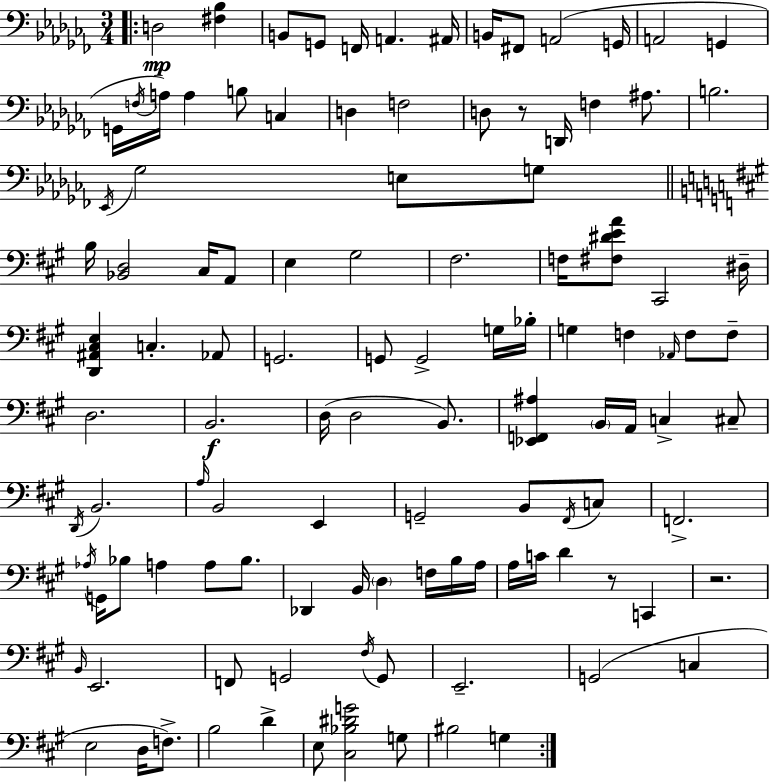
{
  \clef bass
  \numericTimeSignature
  \time 3/4
  \key aes \minor
  \repeat volta 2 { \bar ".|:" d2\mp <fis bes>4 | b,8 g,8 f,16 a,4. ais,16 | b,16 fis,8 a,2( g,16 | a,2 g,4 | \break g,16 \acciaccatura { f16 }) a16 a4 b8 c4 | d4 f2 | d8 r8 d,16 f4 ais8. | b2. | \break \acciaccatura { ees,16 } ges2 e8 g8 | \bar "||" \break \key a \major b16 <bes, d>2 cis16 a,8 | e4 gis2 | fis2. | f16 <fis dis' e' a'>8 cis,2 dis16-- | \break <d, ais, cis e>4 c4.-. aes,8 | g,2. | g,8 g,2-> g16 bes16-. | g4 f4 \grace { aes,16 } f8 f8-- | \break d2. | b,2.\f | d16( d2 b,8.) | <ees, f, ais>4 \parenthesize b,16 a,16 c4-> cis8-- | \break \acciaccatura { d,16 } b,2. | \grace { a16 } b,2 e,4 | g,2-- b,8 \acciaccatura { fis,16 } c8 | f,2.-> | \break \acciaccatura { aes16 } g,16 bes8 a4 a8 bes8. | des,4 b,16 \parenthesize d4 f16 b16 a16 | a16 c'16 d'4 r8 c,4 | r2. | \break \grace { b,16 } e,2. | f,8 g,2 \acciaccatura { fis16 } g,8 | e,2.-- | g,2( c4 | \break e2 d16 f8.->) | b2 d'4-> | e8 <cis bes dis' g'>2 g8 | bis2 g4 | \break }
}